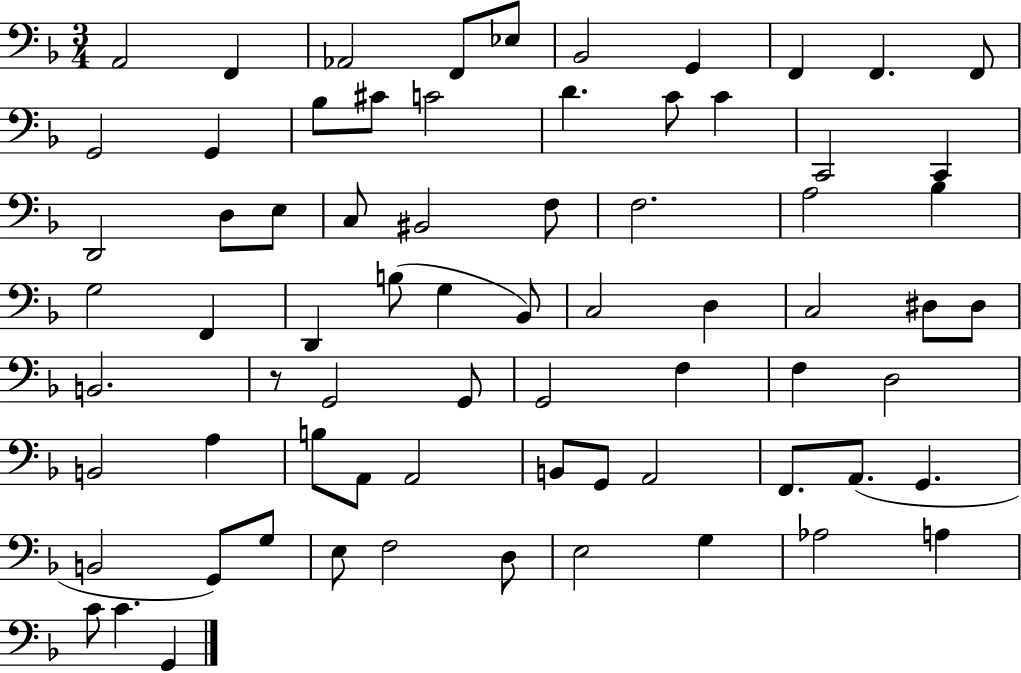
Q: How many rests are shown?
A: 1